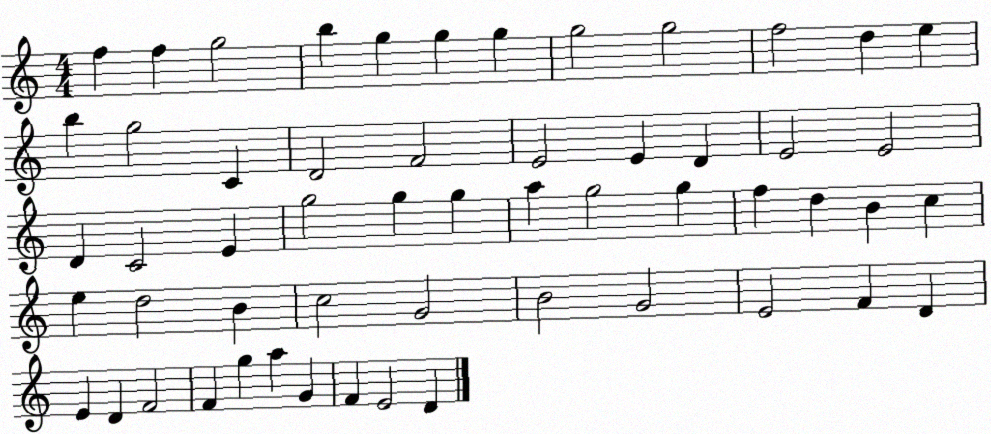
X:1
T:
M:4/4
L:1/8
K:C
f2 f2 g4 | b2 g2 g2 g2 | g4 g4 | f4 d2 e2 |
b2 g4 C2 | D4 F4 | E4 E2 D2 | E4 E4 |
D2 C4 E2 | g4 g2 g2 | a2 g4 g2 | f2 d2 B2 c2 |
e2 d4 B2 | c4 G4 | B4 G4 | E4 F2 D2 |
E2 D2 F4 | F2 g2 a2 G2 | F2 E4 D2 |]